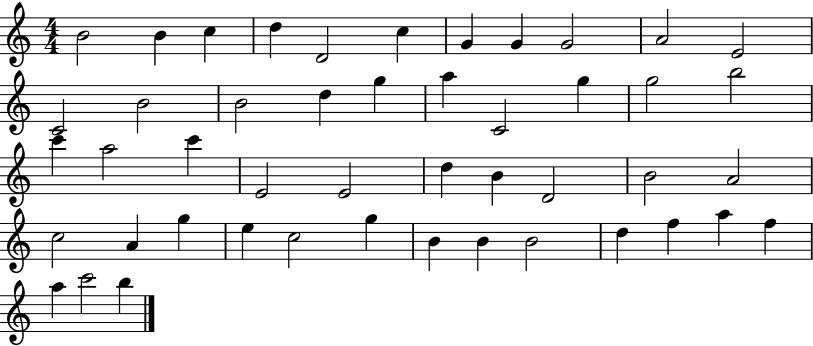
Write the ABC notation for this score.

X:1
T:
M:4/4
L:1/8
K:C
B4 B2 c2 | d2 D4 c2 | G2 G2 G4 | A4 E4 |
C4 B4 | B4 d2 g2 | a2 C4 g2 | g4 b4 |
c'2 a4 c'2 | E4 E4 | d2 B2 D4 | B4 A4 |
c4 A2 g2 | e2 c4 g2 | B2 B2 B4 | d2 f2 a2 f2 |
a2 c'4 b2 |]